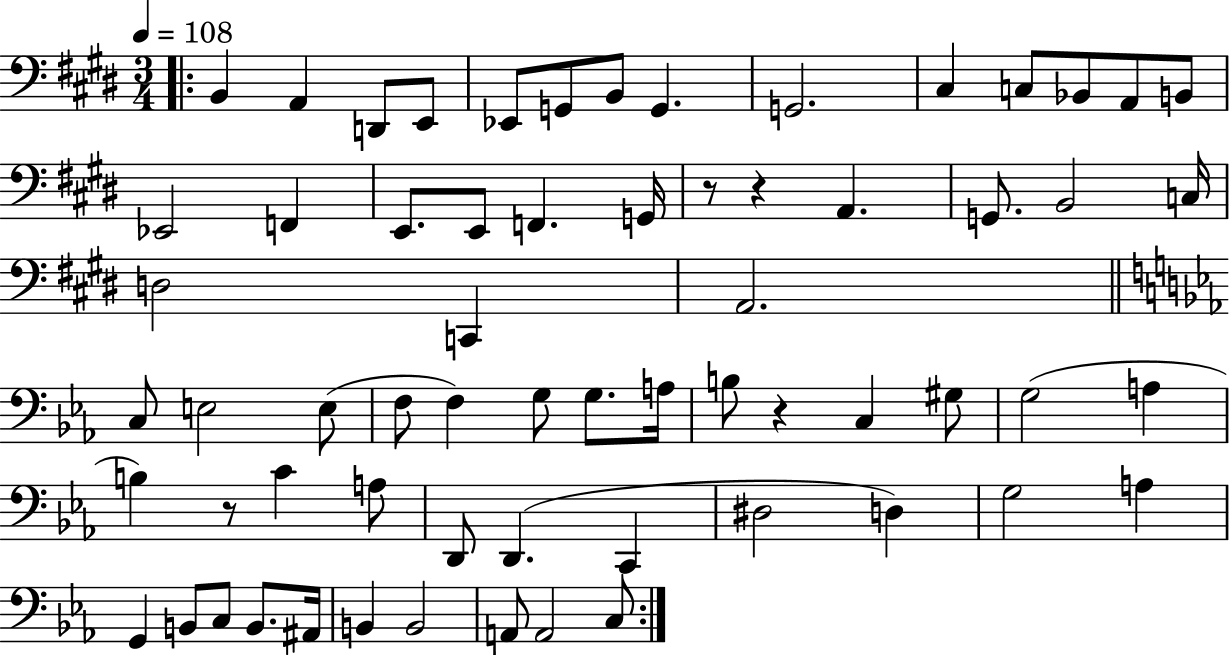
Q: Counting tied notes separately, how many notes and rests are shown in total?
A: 64